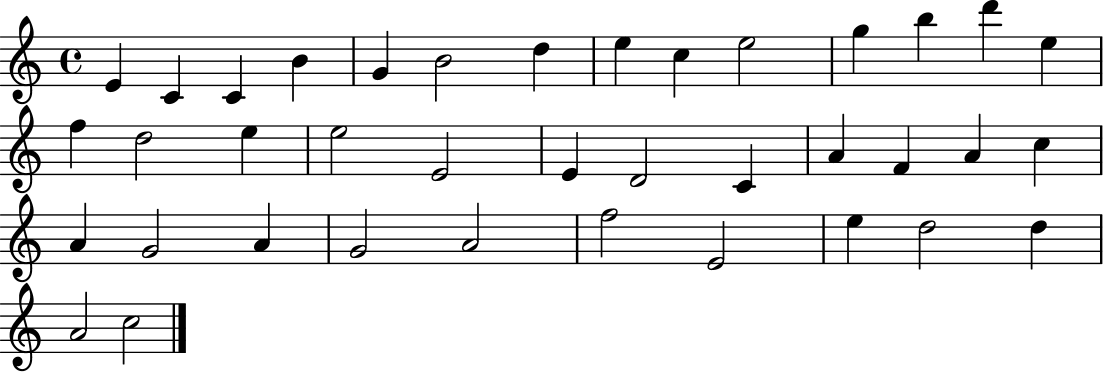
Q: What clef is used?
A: treble